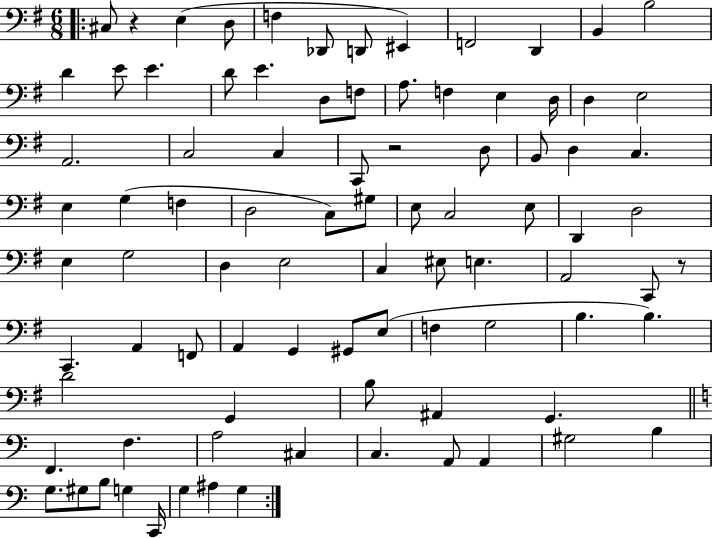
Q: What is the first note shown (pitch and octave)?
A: C#3